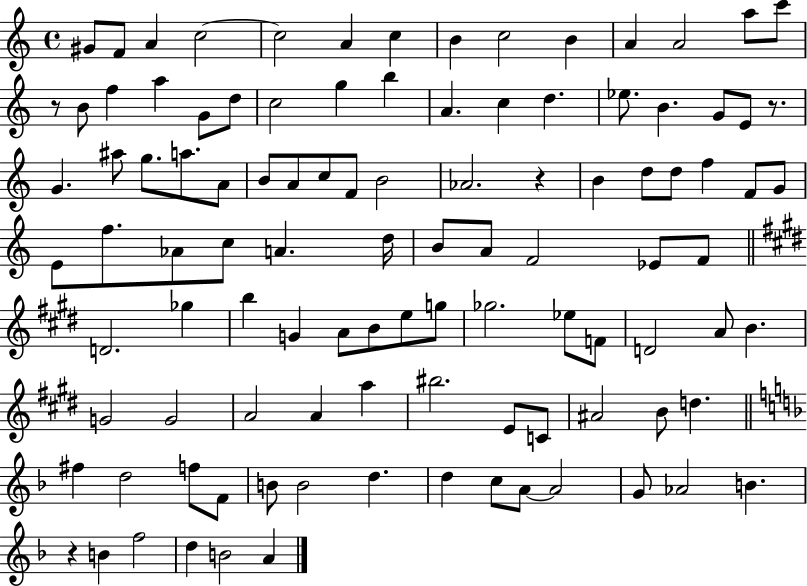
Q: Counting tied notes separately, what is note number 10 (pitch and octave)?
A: B4